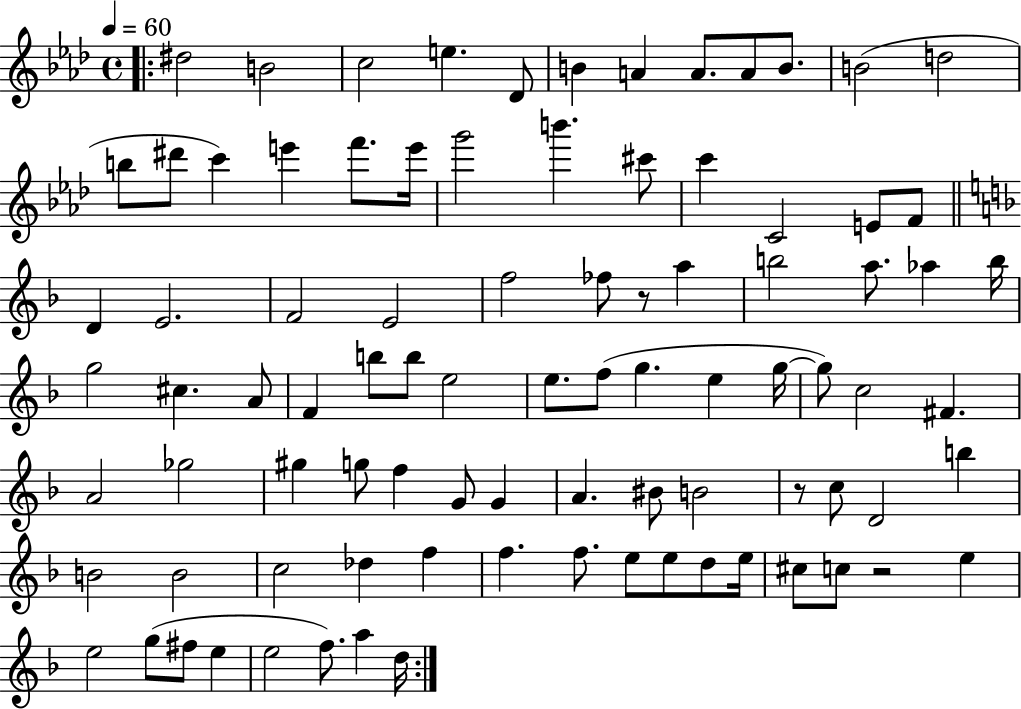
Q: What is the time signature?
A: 4/4